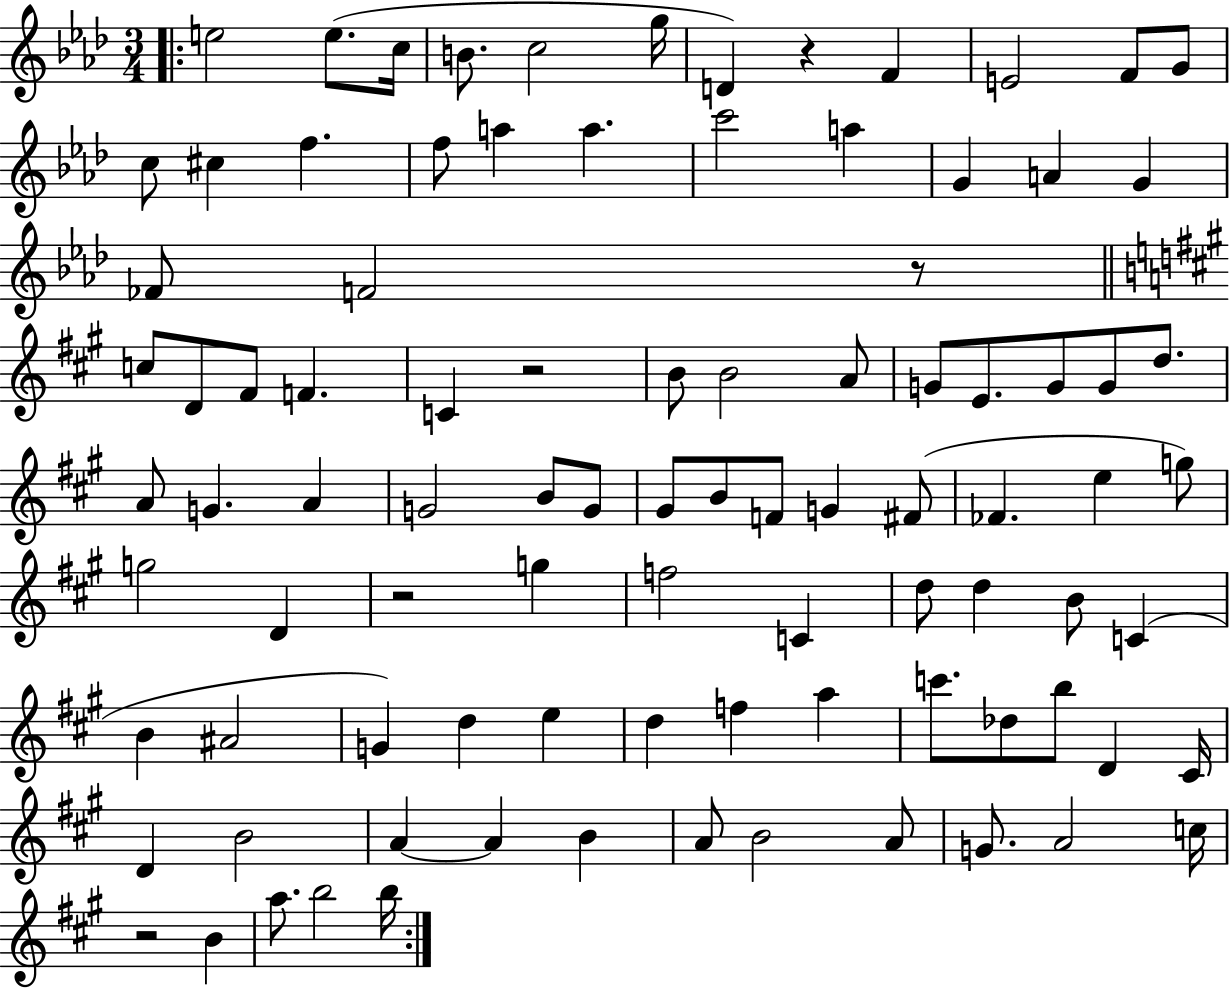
E5/h E5/e. C5/s B4/e. C5/h G5/s D4/q R/q F4/q E4/h F4/e G4/e C5/e C#5/q F5/q. F5/e A5/q A5/q. C6/h A5/q G4/q A4/q G4/q Fb4/e F4/h R/e C5/e D4/e F#4/e F4/q. C4/q R/h B4/e B4/h A4/e G4/e E4/e. G4/e G4/e D5/e. A4/e G4/q. A4/q G4/h B4/e G4/e G#4/e B4/e F4/e G4/q F#4/e Fb4/q. E5/q G5/e G5/h D4/q R/h G5/q F5/h C4/q D5/e D5/q B4/e C4/q B4/q A#4/h G4/q D5/q E5/q D5/q F5/q A5/q C6/e. Db5/e B5/e D4/q C#4/s D4/q B4/h A4/q A4/q B4/q A4/e B4/h A4/e G4/e. A4/h C5/s R/h B4/q A5/e. B5/h B5/s